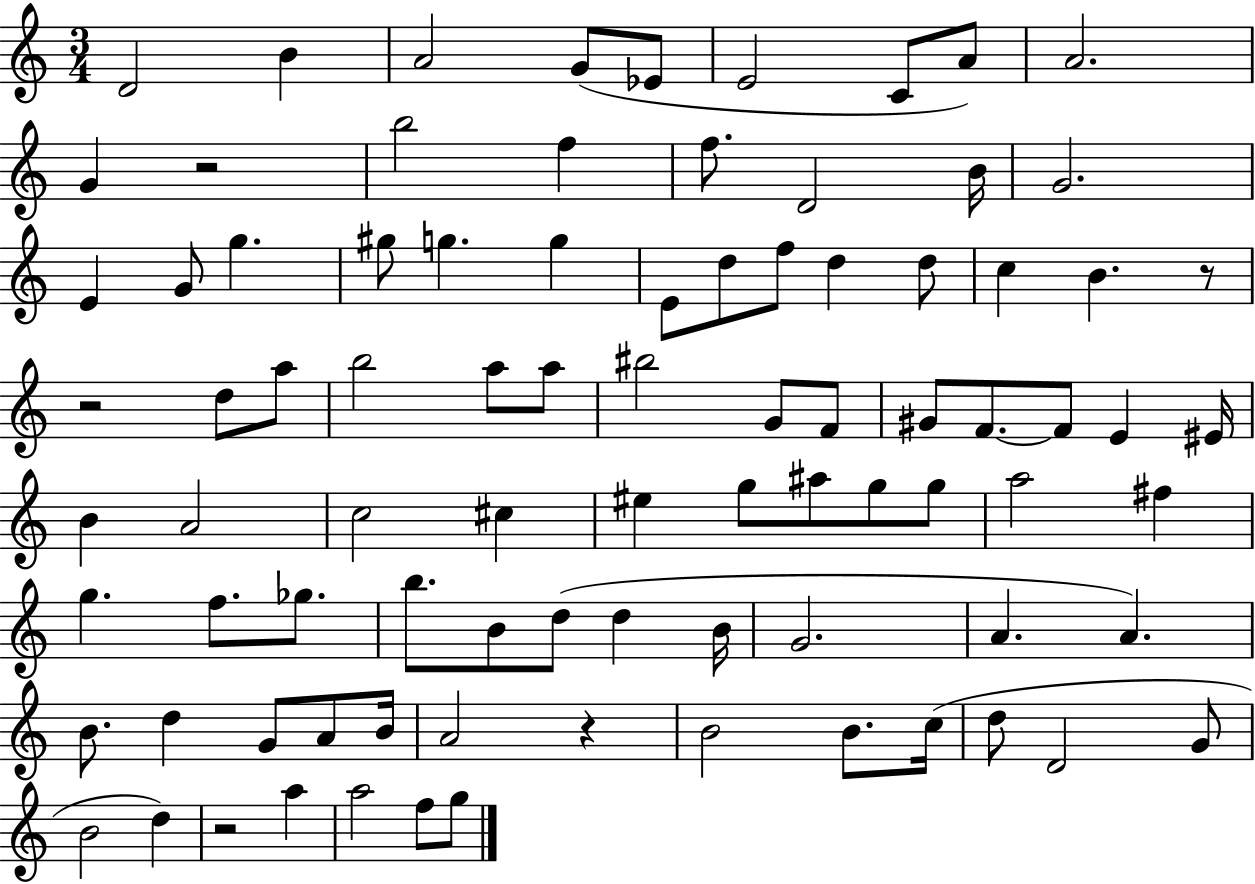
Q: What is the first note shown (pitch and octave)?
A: D4